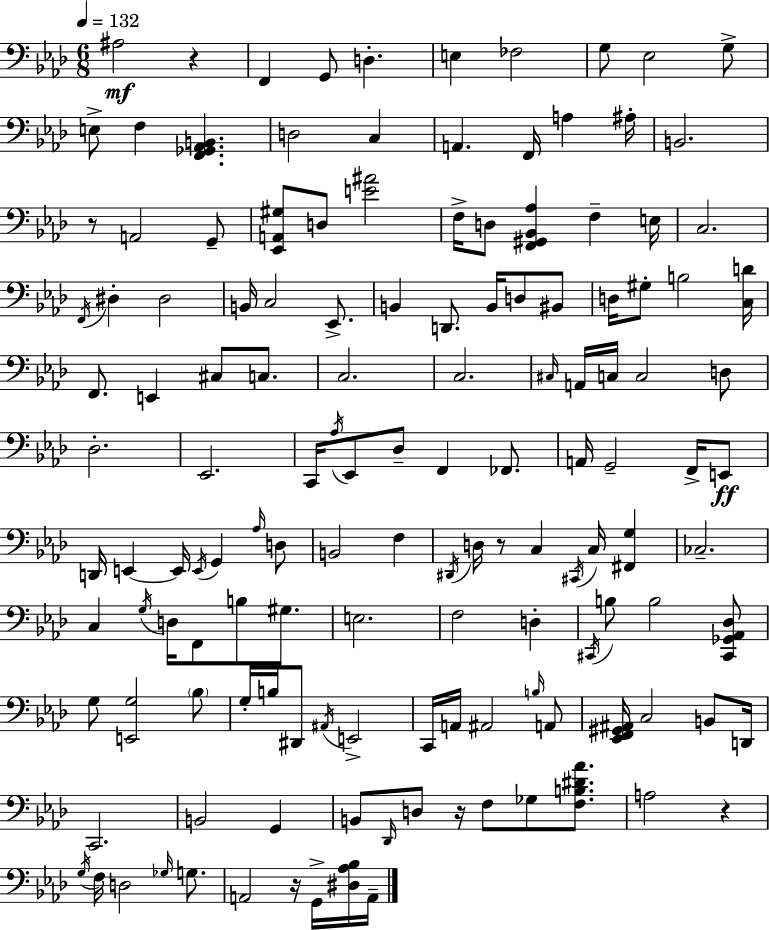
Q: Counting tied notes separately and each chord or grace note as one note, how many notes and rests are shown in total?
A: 139